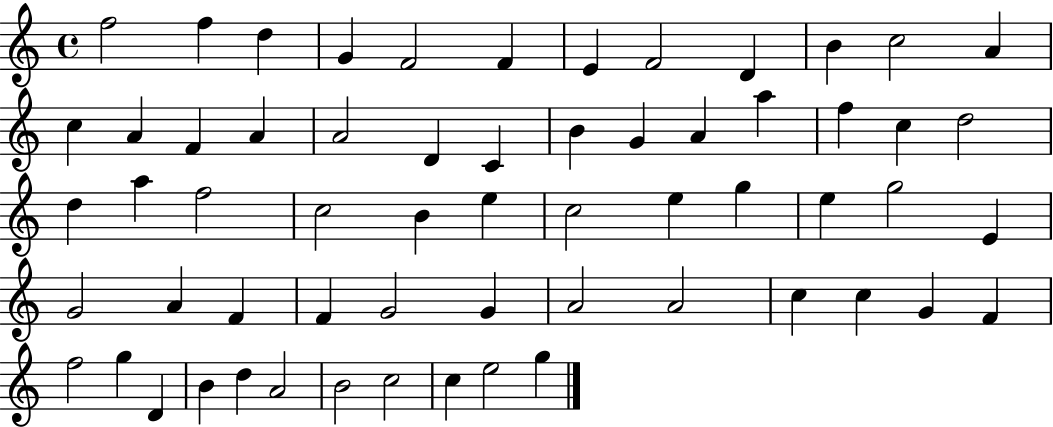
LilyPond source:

{
  \clef treble
  \time 4/4
  \defaultTimeSignature
  \key c \major
  f''2 f''4 d''4 | g'4 f'2 f'4 | e'4 f'2 d'4 | b'4 c''2 a'4 | \break c''4 a'4 f'4 a'4 | a'2 d'4 c'4 | b'4 g'4 a'4 a''4 | f''4 c''4 d''2 | \break d''4 a''4 f''2 | c''2 b'4 e''4 | c''2 e''4 g''4 | e''4 g''2 e'4 | \break g'2 a'4 f'4 | f'4 g'2 g'4 | a'2 a'2 | c''4 c''4 g'4 f'4 | \break f''2 g''4 d'4 | b'4 d''4 a'2 | b'2 c''2 | c''4 e''2 g''4 | \break \bar "|."
}